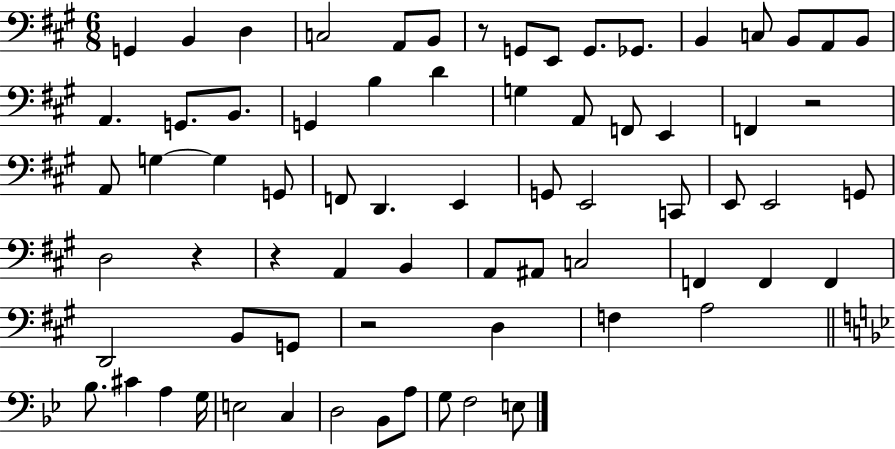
X:1
T:
M:6/8
L:1/8
K:A clef=bass
=G,,2 B,,2 D,2 | =C,4 A,, B,, | z =G,, E,, =G,,3/2 _G,,3/2 | B,,2 =C, B,, A,, B,, |
A,,3 =G,,3/2 B,,3/2 | =G,,2 B,2 D2 | =G,2 A,, =F,, E,,2 | =F,,2 z4 |
A,, =G,2- =G,2 =G,, | =F,, D,,3 E,,2 | =G,, E,,4 =C,, | E,, E,,4 =G,, |
D,4 z2 | z2 A,,2 B,,2 | A,, ^A,, =C,4 | =F,,2 =F,,2 =F,,2 |
D,,4 B,, =G,, | z4 D,2 | =F,2 A,4 ||
K:Bb clef=bass
B,3/2 ^C2 A,2 G,/2 | =E,4 C,2 | D,4 B,, A, | G, F,4 =E, |]